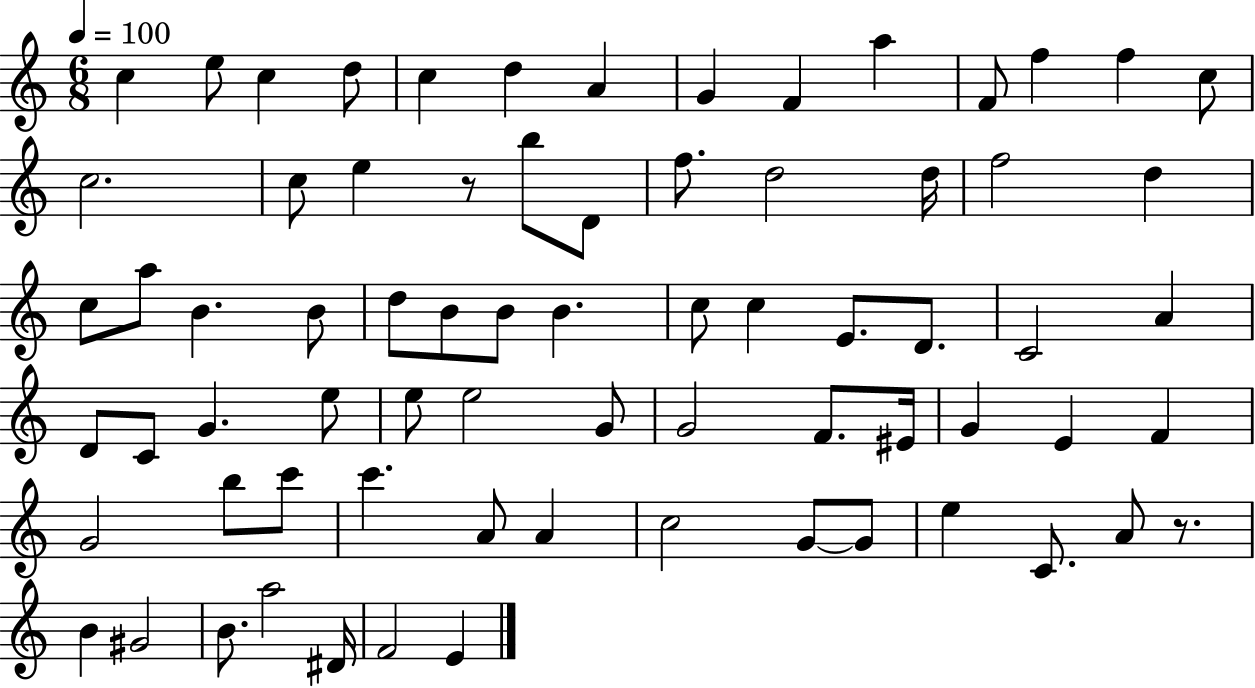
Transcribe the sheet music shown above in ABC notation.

X:1
T:
M:6/8
L:1/8
Q:1/4=100
K:C
c2 e c2 d | c2 d2 A2 | G2 F2 a2 | F f2 f2 c |
c6 | c e2 z b D | f3/2 d4 d/2 | f4 d2 |
c a B3 B | d B B B3 | c c2 E3/2 D3/2 | C4 A2 |
D C G3 e | e e4 G | G4 F3/2 ^E/2 | G2 E2 F2 |
G4 b c' | c'3 A A2 | c4 G- G | e2 C3/2 A z3/2 |
B2 ^G4 | B3/2 a4 ^D/2 | F4 E2 |]